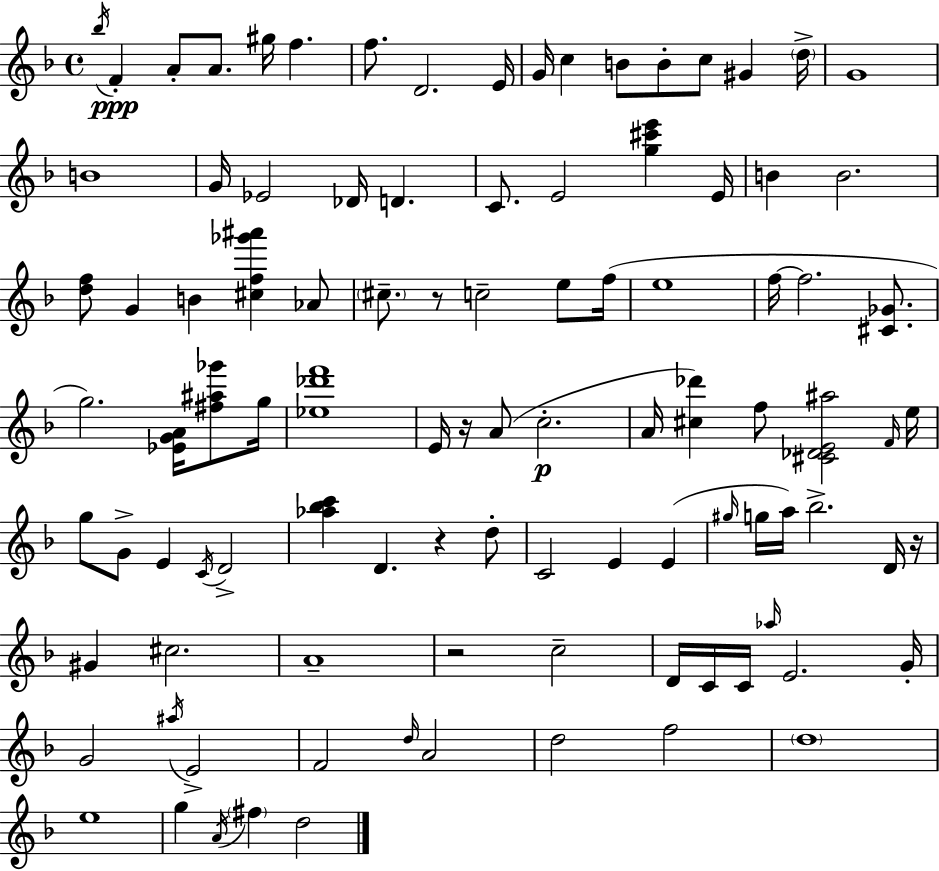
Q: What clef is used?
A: treble